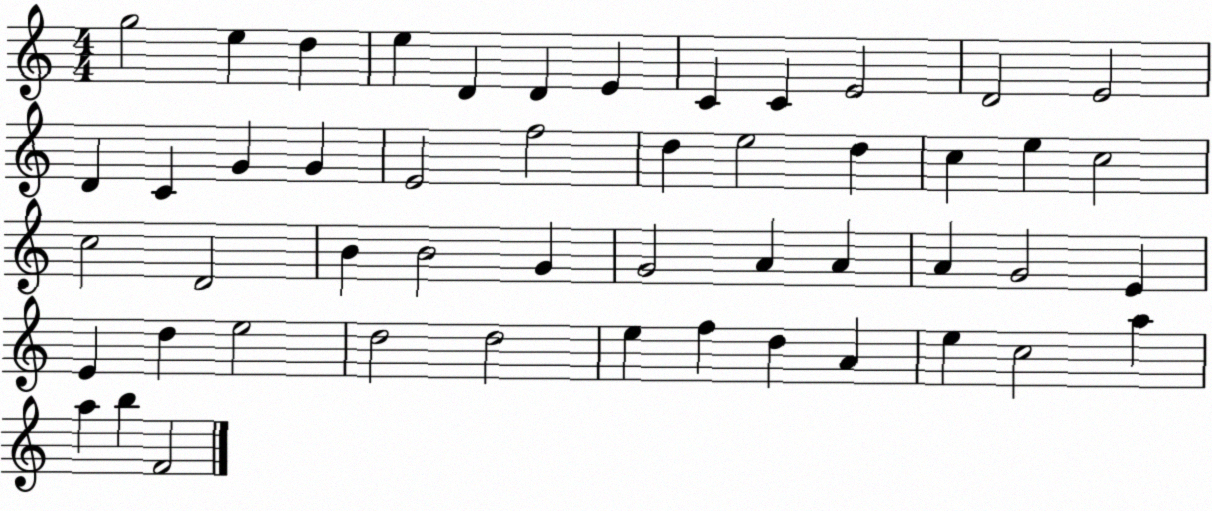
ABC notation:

X:1
T:
M:4/4
L:1/8
K:C
g4 e2 d2 | e2 D2 D2 E2 | C2 C2 E4 | D4 E4 |
D2 C2 G2 G2 | E4 f4 | d2 e4 d2 | c2 e2 c4 |
c4 D4 | B2 B4 G2 | G4 A2 A2 | A2 G4 E2 |
E2 d2 e4 | d4 d4 | e2 f2 d2 A2 | e2 c4 a2 |
a2 b2 F4 |]